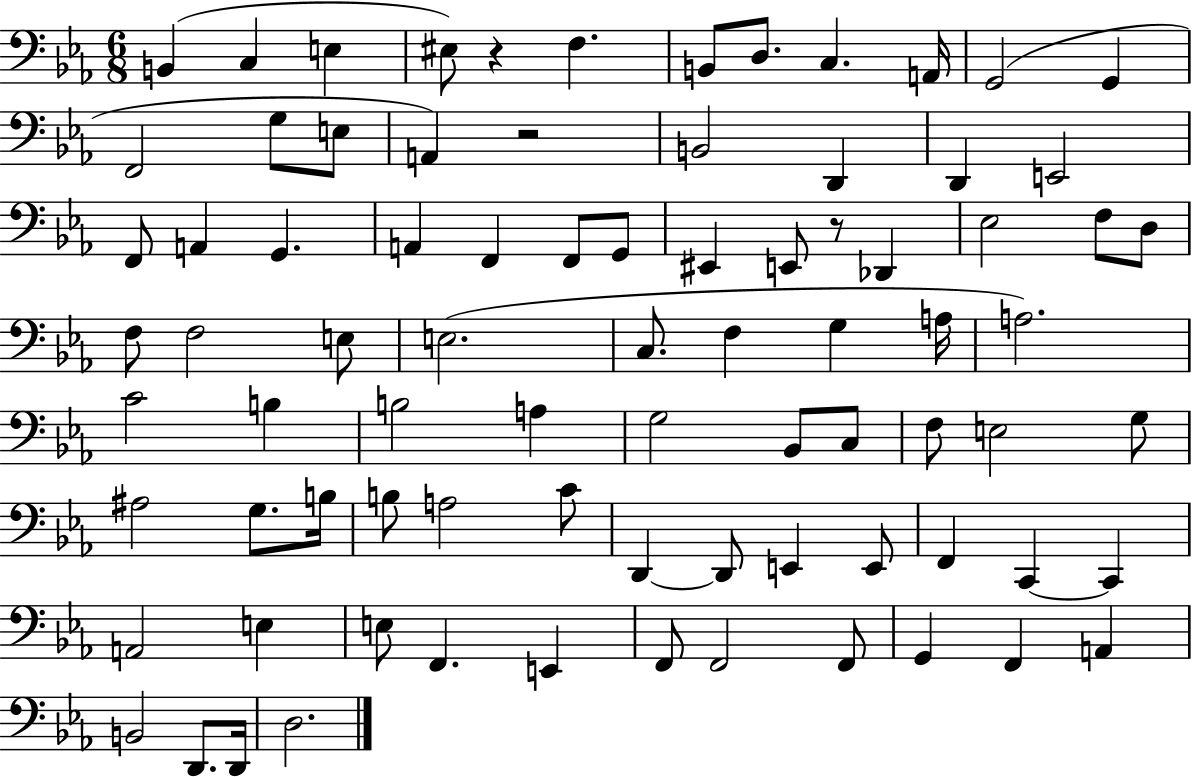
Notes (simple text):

B2/q C3/q E3/q E#3/e R/q F3/q. B2/e D3/e. C3/q. A2/s G2/h G2/q F2/h G3/e E3/e A2/q R/h B2/h D2/q D2/q E2/h F2/e A2/q G2/q. A2/q F2/q F2/e G2/e E#2/q E2/e R/e Db2/q Eb3/h F3/e D3/e F3/e F3/h E3/e E3/h. C3/e. F3/q G3/q A3/s A3/h. C4/h B3/q B3/h A3/q G3/h Bb2/e C3/e F3/e E3/h G3/e A#3/h G3/e. B3/s B3/e A3/h C4/e D2/q D2/e E2/q E2/e F2/q C2/q C2/q A2/h E3/q E3/e F2/q. E2/q F2/e F2/h F2/e G2/q F2/q A2/q B2/h D2/e. D2/s D3/h.